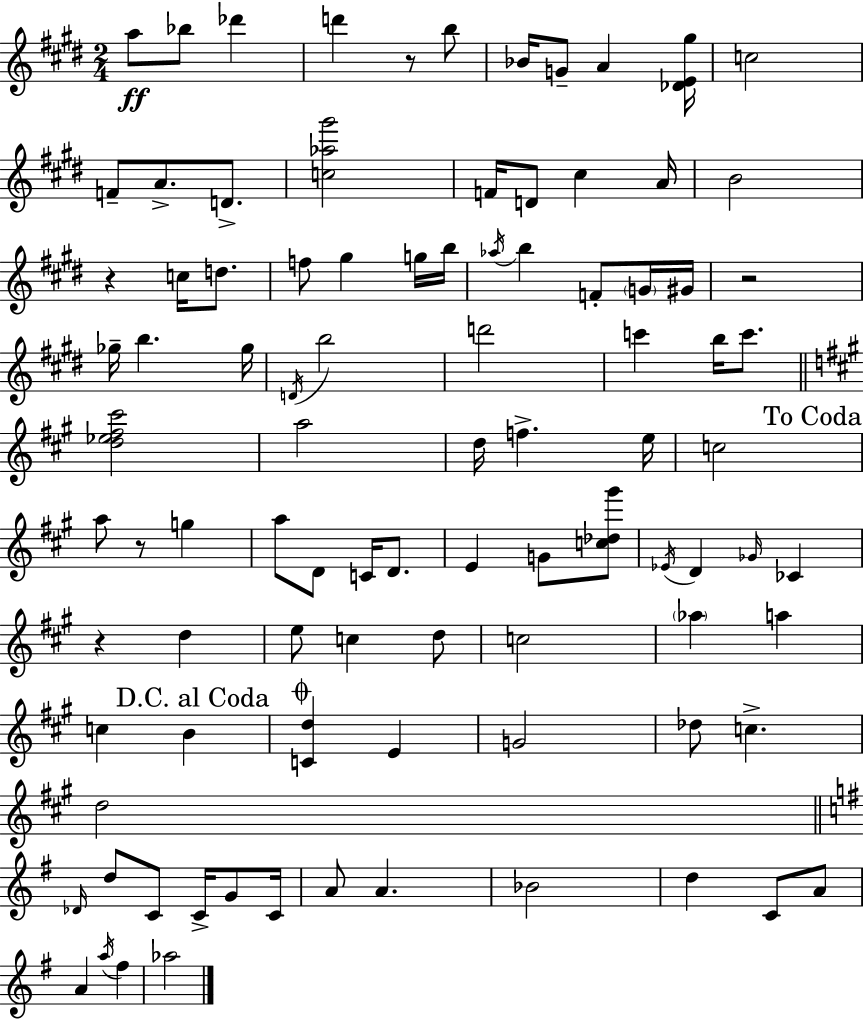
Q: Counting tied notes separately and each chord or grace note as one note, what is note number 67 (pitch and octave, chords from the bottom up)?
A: B4